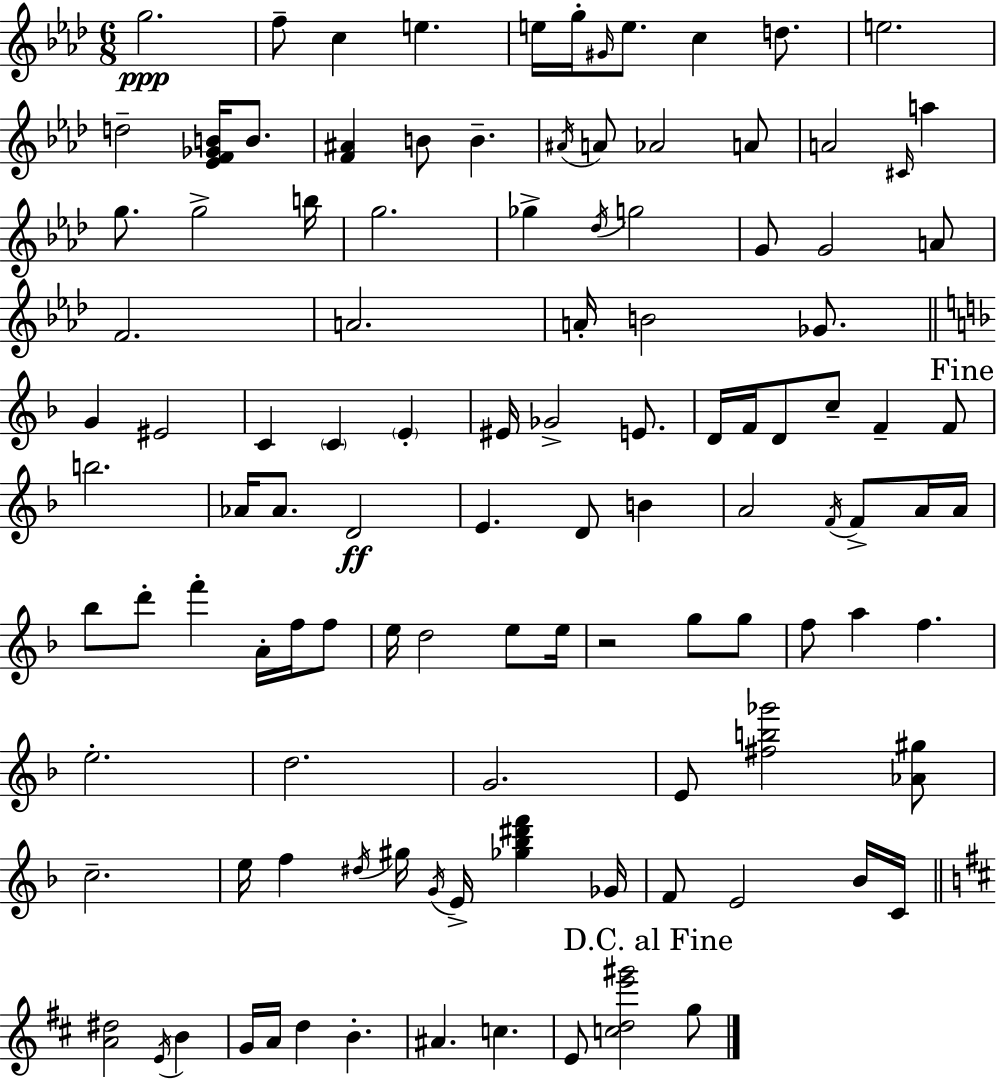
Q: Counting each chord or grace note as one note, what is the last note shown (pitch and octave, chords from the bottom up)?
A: G5